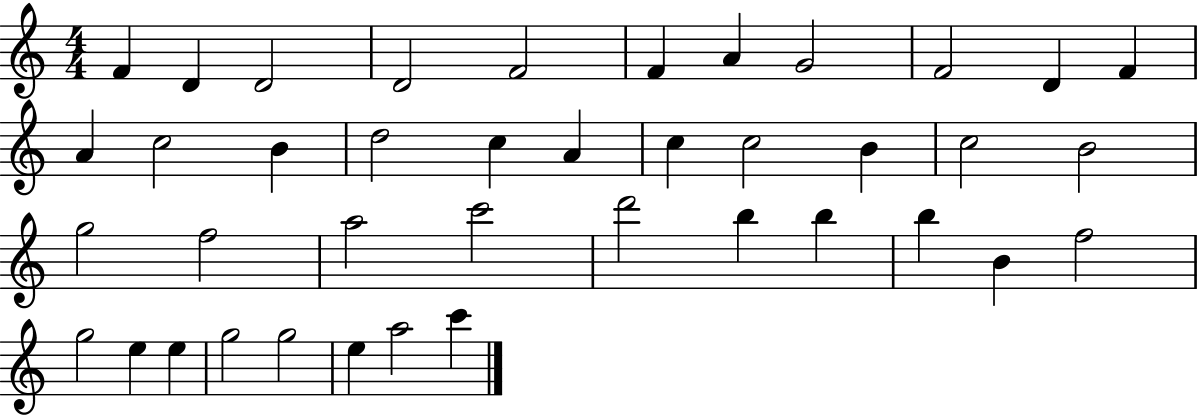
F4/q D4/q D4/h D4/h F4/h F4/q A4/q G4/h F4/h D4/q F4/q A4/q C5/h B4/q D5/h C5/q A4/q C5/q C5/h B4/q C5/h B4/h G5/h F5/h A5/h C6/h D6/h B5/q B5/q B5/q B4/q F5/h G5/h E5/q E5/q G5/h G5/h E5/q A5/h C6/q